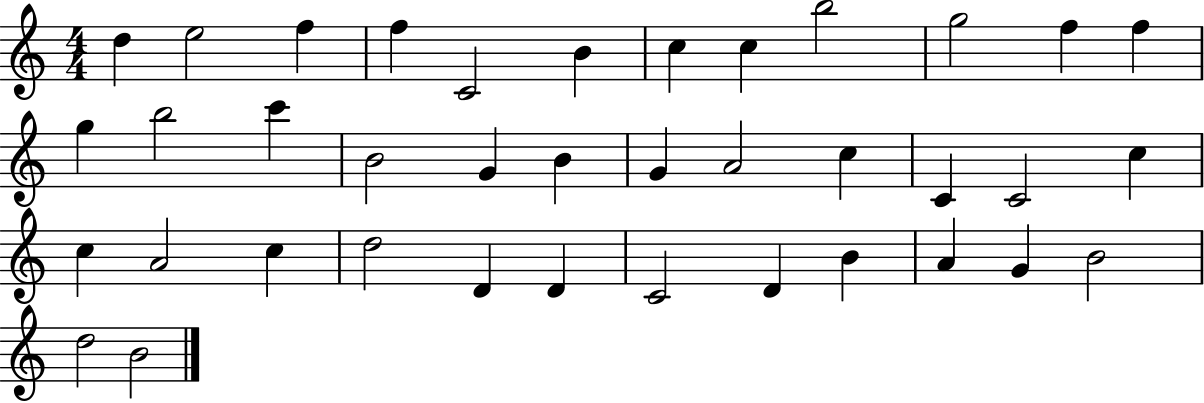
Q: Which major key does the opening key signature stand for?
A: C major